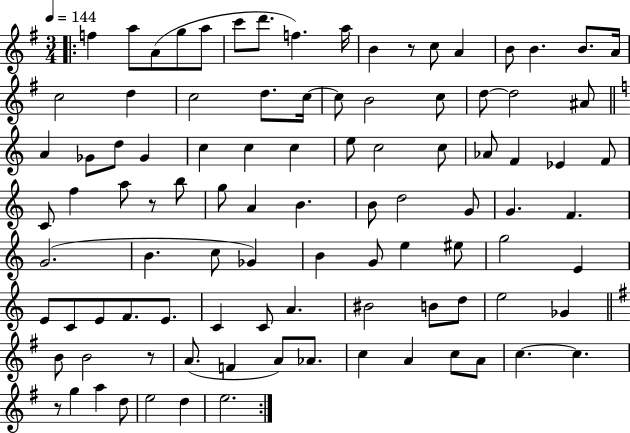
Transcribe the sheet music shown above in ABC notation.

X:1
T:
M:3/4
L:1/8
Q:1/4=144
K:G
|: =f2 a (A g a | c' d'3/2 =f3) a/2 | B2 z c A2 | B B3 B3/2 A/2 |
c4 d2 | c4 d3/2 c/2- | c B4 c | d- d4 ^A ||
K:Am
A2 _G d _G2 | c2 c2 c2 | e c4 c | _A F2 _E2 F |
C f2 a z b | g A2 B3 | B d4 G | G3 F3 |
(G6 | B3 c _G2) | B2 G e2 ^e | g4 E2 |
E C E F3/2 E3/2 | C2 C A3 | ^B4 =B d | e4 _G2 ||
K:Em
B B4 z | (A3/2 =F2 A) _A3/2 | c2 A2 c A | c3- c3 |
z g2 a2 d | e4 d2 | e6 :|